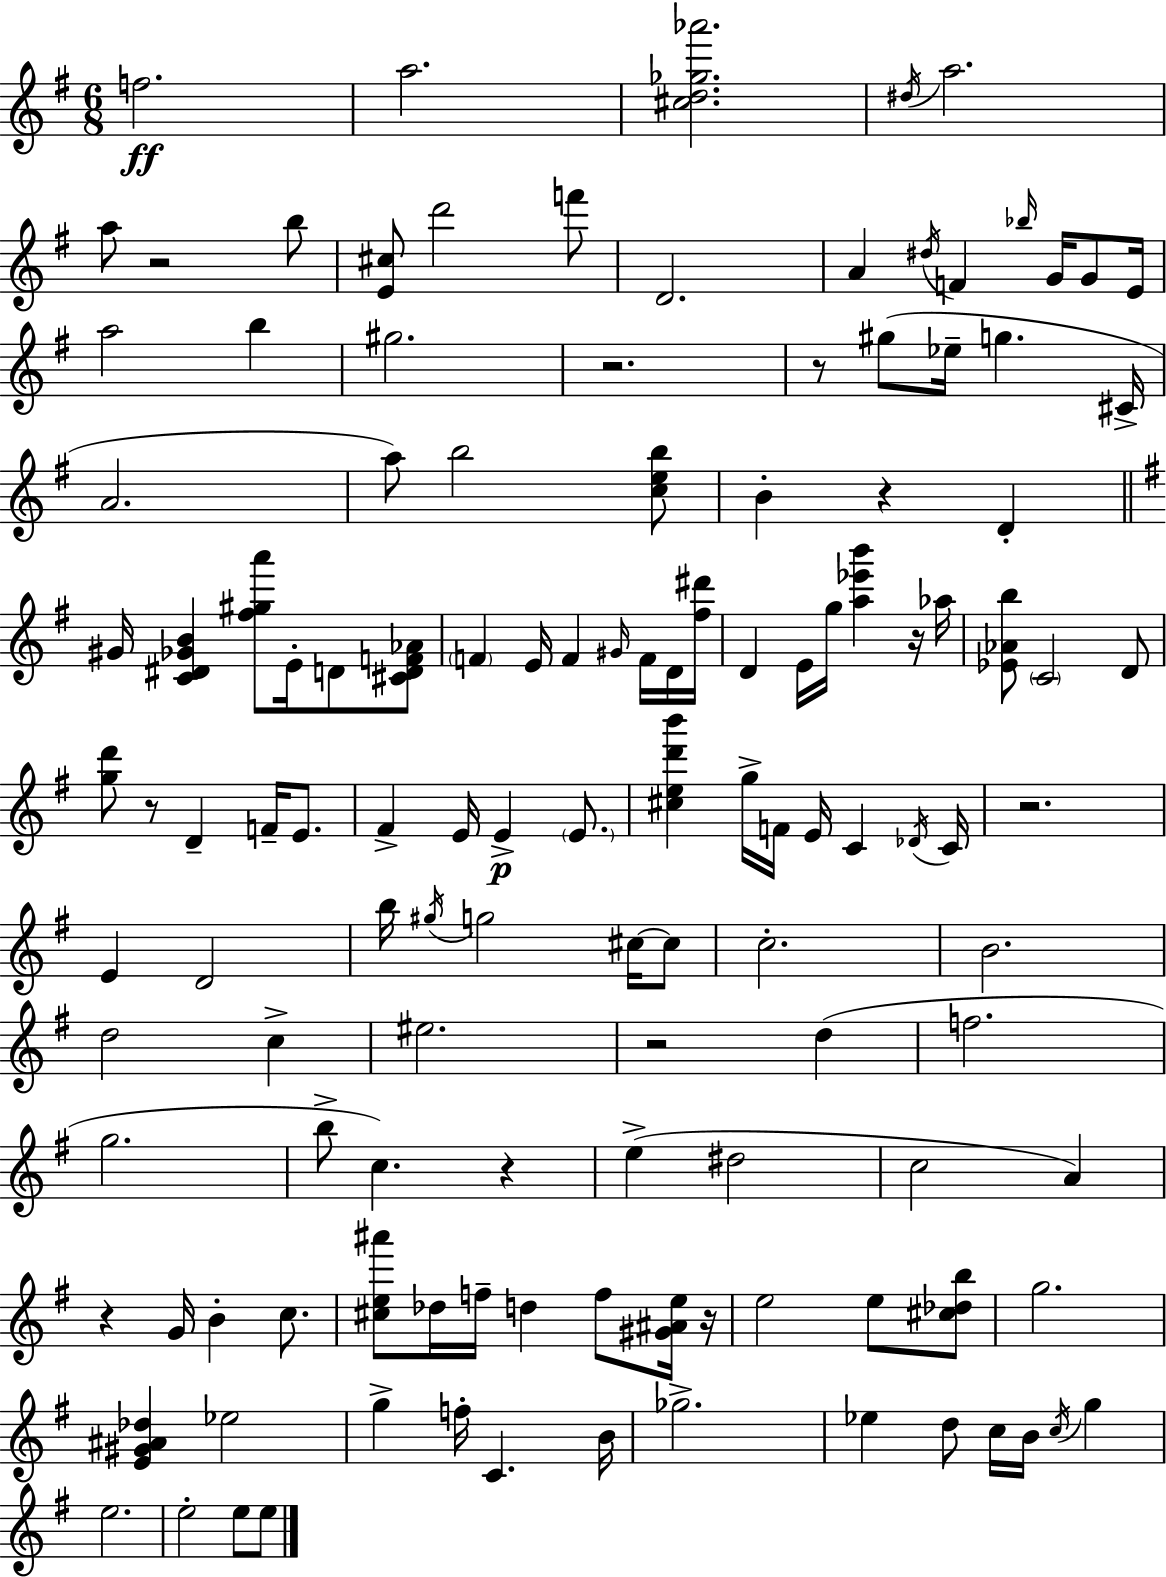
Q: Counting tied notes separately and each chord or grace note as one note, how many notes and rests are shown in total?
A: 129